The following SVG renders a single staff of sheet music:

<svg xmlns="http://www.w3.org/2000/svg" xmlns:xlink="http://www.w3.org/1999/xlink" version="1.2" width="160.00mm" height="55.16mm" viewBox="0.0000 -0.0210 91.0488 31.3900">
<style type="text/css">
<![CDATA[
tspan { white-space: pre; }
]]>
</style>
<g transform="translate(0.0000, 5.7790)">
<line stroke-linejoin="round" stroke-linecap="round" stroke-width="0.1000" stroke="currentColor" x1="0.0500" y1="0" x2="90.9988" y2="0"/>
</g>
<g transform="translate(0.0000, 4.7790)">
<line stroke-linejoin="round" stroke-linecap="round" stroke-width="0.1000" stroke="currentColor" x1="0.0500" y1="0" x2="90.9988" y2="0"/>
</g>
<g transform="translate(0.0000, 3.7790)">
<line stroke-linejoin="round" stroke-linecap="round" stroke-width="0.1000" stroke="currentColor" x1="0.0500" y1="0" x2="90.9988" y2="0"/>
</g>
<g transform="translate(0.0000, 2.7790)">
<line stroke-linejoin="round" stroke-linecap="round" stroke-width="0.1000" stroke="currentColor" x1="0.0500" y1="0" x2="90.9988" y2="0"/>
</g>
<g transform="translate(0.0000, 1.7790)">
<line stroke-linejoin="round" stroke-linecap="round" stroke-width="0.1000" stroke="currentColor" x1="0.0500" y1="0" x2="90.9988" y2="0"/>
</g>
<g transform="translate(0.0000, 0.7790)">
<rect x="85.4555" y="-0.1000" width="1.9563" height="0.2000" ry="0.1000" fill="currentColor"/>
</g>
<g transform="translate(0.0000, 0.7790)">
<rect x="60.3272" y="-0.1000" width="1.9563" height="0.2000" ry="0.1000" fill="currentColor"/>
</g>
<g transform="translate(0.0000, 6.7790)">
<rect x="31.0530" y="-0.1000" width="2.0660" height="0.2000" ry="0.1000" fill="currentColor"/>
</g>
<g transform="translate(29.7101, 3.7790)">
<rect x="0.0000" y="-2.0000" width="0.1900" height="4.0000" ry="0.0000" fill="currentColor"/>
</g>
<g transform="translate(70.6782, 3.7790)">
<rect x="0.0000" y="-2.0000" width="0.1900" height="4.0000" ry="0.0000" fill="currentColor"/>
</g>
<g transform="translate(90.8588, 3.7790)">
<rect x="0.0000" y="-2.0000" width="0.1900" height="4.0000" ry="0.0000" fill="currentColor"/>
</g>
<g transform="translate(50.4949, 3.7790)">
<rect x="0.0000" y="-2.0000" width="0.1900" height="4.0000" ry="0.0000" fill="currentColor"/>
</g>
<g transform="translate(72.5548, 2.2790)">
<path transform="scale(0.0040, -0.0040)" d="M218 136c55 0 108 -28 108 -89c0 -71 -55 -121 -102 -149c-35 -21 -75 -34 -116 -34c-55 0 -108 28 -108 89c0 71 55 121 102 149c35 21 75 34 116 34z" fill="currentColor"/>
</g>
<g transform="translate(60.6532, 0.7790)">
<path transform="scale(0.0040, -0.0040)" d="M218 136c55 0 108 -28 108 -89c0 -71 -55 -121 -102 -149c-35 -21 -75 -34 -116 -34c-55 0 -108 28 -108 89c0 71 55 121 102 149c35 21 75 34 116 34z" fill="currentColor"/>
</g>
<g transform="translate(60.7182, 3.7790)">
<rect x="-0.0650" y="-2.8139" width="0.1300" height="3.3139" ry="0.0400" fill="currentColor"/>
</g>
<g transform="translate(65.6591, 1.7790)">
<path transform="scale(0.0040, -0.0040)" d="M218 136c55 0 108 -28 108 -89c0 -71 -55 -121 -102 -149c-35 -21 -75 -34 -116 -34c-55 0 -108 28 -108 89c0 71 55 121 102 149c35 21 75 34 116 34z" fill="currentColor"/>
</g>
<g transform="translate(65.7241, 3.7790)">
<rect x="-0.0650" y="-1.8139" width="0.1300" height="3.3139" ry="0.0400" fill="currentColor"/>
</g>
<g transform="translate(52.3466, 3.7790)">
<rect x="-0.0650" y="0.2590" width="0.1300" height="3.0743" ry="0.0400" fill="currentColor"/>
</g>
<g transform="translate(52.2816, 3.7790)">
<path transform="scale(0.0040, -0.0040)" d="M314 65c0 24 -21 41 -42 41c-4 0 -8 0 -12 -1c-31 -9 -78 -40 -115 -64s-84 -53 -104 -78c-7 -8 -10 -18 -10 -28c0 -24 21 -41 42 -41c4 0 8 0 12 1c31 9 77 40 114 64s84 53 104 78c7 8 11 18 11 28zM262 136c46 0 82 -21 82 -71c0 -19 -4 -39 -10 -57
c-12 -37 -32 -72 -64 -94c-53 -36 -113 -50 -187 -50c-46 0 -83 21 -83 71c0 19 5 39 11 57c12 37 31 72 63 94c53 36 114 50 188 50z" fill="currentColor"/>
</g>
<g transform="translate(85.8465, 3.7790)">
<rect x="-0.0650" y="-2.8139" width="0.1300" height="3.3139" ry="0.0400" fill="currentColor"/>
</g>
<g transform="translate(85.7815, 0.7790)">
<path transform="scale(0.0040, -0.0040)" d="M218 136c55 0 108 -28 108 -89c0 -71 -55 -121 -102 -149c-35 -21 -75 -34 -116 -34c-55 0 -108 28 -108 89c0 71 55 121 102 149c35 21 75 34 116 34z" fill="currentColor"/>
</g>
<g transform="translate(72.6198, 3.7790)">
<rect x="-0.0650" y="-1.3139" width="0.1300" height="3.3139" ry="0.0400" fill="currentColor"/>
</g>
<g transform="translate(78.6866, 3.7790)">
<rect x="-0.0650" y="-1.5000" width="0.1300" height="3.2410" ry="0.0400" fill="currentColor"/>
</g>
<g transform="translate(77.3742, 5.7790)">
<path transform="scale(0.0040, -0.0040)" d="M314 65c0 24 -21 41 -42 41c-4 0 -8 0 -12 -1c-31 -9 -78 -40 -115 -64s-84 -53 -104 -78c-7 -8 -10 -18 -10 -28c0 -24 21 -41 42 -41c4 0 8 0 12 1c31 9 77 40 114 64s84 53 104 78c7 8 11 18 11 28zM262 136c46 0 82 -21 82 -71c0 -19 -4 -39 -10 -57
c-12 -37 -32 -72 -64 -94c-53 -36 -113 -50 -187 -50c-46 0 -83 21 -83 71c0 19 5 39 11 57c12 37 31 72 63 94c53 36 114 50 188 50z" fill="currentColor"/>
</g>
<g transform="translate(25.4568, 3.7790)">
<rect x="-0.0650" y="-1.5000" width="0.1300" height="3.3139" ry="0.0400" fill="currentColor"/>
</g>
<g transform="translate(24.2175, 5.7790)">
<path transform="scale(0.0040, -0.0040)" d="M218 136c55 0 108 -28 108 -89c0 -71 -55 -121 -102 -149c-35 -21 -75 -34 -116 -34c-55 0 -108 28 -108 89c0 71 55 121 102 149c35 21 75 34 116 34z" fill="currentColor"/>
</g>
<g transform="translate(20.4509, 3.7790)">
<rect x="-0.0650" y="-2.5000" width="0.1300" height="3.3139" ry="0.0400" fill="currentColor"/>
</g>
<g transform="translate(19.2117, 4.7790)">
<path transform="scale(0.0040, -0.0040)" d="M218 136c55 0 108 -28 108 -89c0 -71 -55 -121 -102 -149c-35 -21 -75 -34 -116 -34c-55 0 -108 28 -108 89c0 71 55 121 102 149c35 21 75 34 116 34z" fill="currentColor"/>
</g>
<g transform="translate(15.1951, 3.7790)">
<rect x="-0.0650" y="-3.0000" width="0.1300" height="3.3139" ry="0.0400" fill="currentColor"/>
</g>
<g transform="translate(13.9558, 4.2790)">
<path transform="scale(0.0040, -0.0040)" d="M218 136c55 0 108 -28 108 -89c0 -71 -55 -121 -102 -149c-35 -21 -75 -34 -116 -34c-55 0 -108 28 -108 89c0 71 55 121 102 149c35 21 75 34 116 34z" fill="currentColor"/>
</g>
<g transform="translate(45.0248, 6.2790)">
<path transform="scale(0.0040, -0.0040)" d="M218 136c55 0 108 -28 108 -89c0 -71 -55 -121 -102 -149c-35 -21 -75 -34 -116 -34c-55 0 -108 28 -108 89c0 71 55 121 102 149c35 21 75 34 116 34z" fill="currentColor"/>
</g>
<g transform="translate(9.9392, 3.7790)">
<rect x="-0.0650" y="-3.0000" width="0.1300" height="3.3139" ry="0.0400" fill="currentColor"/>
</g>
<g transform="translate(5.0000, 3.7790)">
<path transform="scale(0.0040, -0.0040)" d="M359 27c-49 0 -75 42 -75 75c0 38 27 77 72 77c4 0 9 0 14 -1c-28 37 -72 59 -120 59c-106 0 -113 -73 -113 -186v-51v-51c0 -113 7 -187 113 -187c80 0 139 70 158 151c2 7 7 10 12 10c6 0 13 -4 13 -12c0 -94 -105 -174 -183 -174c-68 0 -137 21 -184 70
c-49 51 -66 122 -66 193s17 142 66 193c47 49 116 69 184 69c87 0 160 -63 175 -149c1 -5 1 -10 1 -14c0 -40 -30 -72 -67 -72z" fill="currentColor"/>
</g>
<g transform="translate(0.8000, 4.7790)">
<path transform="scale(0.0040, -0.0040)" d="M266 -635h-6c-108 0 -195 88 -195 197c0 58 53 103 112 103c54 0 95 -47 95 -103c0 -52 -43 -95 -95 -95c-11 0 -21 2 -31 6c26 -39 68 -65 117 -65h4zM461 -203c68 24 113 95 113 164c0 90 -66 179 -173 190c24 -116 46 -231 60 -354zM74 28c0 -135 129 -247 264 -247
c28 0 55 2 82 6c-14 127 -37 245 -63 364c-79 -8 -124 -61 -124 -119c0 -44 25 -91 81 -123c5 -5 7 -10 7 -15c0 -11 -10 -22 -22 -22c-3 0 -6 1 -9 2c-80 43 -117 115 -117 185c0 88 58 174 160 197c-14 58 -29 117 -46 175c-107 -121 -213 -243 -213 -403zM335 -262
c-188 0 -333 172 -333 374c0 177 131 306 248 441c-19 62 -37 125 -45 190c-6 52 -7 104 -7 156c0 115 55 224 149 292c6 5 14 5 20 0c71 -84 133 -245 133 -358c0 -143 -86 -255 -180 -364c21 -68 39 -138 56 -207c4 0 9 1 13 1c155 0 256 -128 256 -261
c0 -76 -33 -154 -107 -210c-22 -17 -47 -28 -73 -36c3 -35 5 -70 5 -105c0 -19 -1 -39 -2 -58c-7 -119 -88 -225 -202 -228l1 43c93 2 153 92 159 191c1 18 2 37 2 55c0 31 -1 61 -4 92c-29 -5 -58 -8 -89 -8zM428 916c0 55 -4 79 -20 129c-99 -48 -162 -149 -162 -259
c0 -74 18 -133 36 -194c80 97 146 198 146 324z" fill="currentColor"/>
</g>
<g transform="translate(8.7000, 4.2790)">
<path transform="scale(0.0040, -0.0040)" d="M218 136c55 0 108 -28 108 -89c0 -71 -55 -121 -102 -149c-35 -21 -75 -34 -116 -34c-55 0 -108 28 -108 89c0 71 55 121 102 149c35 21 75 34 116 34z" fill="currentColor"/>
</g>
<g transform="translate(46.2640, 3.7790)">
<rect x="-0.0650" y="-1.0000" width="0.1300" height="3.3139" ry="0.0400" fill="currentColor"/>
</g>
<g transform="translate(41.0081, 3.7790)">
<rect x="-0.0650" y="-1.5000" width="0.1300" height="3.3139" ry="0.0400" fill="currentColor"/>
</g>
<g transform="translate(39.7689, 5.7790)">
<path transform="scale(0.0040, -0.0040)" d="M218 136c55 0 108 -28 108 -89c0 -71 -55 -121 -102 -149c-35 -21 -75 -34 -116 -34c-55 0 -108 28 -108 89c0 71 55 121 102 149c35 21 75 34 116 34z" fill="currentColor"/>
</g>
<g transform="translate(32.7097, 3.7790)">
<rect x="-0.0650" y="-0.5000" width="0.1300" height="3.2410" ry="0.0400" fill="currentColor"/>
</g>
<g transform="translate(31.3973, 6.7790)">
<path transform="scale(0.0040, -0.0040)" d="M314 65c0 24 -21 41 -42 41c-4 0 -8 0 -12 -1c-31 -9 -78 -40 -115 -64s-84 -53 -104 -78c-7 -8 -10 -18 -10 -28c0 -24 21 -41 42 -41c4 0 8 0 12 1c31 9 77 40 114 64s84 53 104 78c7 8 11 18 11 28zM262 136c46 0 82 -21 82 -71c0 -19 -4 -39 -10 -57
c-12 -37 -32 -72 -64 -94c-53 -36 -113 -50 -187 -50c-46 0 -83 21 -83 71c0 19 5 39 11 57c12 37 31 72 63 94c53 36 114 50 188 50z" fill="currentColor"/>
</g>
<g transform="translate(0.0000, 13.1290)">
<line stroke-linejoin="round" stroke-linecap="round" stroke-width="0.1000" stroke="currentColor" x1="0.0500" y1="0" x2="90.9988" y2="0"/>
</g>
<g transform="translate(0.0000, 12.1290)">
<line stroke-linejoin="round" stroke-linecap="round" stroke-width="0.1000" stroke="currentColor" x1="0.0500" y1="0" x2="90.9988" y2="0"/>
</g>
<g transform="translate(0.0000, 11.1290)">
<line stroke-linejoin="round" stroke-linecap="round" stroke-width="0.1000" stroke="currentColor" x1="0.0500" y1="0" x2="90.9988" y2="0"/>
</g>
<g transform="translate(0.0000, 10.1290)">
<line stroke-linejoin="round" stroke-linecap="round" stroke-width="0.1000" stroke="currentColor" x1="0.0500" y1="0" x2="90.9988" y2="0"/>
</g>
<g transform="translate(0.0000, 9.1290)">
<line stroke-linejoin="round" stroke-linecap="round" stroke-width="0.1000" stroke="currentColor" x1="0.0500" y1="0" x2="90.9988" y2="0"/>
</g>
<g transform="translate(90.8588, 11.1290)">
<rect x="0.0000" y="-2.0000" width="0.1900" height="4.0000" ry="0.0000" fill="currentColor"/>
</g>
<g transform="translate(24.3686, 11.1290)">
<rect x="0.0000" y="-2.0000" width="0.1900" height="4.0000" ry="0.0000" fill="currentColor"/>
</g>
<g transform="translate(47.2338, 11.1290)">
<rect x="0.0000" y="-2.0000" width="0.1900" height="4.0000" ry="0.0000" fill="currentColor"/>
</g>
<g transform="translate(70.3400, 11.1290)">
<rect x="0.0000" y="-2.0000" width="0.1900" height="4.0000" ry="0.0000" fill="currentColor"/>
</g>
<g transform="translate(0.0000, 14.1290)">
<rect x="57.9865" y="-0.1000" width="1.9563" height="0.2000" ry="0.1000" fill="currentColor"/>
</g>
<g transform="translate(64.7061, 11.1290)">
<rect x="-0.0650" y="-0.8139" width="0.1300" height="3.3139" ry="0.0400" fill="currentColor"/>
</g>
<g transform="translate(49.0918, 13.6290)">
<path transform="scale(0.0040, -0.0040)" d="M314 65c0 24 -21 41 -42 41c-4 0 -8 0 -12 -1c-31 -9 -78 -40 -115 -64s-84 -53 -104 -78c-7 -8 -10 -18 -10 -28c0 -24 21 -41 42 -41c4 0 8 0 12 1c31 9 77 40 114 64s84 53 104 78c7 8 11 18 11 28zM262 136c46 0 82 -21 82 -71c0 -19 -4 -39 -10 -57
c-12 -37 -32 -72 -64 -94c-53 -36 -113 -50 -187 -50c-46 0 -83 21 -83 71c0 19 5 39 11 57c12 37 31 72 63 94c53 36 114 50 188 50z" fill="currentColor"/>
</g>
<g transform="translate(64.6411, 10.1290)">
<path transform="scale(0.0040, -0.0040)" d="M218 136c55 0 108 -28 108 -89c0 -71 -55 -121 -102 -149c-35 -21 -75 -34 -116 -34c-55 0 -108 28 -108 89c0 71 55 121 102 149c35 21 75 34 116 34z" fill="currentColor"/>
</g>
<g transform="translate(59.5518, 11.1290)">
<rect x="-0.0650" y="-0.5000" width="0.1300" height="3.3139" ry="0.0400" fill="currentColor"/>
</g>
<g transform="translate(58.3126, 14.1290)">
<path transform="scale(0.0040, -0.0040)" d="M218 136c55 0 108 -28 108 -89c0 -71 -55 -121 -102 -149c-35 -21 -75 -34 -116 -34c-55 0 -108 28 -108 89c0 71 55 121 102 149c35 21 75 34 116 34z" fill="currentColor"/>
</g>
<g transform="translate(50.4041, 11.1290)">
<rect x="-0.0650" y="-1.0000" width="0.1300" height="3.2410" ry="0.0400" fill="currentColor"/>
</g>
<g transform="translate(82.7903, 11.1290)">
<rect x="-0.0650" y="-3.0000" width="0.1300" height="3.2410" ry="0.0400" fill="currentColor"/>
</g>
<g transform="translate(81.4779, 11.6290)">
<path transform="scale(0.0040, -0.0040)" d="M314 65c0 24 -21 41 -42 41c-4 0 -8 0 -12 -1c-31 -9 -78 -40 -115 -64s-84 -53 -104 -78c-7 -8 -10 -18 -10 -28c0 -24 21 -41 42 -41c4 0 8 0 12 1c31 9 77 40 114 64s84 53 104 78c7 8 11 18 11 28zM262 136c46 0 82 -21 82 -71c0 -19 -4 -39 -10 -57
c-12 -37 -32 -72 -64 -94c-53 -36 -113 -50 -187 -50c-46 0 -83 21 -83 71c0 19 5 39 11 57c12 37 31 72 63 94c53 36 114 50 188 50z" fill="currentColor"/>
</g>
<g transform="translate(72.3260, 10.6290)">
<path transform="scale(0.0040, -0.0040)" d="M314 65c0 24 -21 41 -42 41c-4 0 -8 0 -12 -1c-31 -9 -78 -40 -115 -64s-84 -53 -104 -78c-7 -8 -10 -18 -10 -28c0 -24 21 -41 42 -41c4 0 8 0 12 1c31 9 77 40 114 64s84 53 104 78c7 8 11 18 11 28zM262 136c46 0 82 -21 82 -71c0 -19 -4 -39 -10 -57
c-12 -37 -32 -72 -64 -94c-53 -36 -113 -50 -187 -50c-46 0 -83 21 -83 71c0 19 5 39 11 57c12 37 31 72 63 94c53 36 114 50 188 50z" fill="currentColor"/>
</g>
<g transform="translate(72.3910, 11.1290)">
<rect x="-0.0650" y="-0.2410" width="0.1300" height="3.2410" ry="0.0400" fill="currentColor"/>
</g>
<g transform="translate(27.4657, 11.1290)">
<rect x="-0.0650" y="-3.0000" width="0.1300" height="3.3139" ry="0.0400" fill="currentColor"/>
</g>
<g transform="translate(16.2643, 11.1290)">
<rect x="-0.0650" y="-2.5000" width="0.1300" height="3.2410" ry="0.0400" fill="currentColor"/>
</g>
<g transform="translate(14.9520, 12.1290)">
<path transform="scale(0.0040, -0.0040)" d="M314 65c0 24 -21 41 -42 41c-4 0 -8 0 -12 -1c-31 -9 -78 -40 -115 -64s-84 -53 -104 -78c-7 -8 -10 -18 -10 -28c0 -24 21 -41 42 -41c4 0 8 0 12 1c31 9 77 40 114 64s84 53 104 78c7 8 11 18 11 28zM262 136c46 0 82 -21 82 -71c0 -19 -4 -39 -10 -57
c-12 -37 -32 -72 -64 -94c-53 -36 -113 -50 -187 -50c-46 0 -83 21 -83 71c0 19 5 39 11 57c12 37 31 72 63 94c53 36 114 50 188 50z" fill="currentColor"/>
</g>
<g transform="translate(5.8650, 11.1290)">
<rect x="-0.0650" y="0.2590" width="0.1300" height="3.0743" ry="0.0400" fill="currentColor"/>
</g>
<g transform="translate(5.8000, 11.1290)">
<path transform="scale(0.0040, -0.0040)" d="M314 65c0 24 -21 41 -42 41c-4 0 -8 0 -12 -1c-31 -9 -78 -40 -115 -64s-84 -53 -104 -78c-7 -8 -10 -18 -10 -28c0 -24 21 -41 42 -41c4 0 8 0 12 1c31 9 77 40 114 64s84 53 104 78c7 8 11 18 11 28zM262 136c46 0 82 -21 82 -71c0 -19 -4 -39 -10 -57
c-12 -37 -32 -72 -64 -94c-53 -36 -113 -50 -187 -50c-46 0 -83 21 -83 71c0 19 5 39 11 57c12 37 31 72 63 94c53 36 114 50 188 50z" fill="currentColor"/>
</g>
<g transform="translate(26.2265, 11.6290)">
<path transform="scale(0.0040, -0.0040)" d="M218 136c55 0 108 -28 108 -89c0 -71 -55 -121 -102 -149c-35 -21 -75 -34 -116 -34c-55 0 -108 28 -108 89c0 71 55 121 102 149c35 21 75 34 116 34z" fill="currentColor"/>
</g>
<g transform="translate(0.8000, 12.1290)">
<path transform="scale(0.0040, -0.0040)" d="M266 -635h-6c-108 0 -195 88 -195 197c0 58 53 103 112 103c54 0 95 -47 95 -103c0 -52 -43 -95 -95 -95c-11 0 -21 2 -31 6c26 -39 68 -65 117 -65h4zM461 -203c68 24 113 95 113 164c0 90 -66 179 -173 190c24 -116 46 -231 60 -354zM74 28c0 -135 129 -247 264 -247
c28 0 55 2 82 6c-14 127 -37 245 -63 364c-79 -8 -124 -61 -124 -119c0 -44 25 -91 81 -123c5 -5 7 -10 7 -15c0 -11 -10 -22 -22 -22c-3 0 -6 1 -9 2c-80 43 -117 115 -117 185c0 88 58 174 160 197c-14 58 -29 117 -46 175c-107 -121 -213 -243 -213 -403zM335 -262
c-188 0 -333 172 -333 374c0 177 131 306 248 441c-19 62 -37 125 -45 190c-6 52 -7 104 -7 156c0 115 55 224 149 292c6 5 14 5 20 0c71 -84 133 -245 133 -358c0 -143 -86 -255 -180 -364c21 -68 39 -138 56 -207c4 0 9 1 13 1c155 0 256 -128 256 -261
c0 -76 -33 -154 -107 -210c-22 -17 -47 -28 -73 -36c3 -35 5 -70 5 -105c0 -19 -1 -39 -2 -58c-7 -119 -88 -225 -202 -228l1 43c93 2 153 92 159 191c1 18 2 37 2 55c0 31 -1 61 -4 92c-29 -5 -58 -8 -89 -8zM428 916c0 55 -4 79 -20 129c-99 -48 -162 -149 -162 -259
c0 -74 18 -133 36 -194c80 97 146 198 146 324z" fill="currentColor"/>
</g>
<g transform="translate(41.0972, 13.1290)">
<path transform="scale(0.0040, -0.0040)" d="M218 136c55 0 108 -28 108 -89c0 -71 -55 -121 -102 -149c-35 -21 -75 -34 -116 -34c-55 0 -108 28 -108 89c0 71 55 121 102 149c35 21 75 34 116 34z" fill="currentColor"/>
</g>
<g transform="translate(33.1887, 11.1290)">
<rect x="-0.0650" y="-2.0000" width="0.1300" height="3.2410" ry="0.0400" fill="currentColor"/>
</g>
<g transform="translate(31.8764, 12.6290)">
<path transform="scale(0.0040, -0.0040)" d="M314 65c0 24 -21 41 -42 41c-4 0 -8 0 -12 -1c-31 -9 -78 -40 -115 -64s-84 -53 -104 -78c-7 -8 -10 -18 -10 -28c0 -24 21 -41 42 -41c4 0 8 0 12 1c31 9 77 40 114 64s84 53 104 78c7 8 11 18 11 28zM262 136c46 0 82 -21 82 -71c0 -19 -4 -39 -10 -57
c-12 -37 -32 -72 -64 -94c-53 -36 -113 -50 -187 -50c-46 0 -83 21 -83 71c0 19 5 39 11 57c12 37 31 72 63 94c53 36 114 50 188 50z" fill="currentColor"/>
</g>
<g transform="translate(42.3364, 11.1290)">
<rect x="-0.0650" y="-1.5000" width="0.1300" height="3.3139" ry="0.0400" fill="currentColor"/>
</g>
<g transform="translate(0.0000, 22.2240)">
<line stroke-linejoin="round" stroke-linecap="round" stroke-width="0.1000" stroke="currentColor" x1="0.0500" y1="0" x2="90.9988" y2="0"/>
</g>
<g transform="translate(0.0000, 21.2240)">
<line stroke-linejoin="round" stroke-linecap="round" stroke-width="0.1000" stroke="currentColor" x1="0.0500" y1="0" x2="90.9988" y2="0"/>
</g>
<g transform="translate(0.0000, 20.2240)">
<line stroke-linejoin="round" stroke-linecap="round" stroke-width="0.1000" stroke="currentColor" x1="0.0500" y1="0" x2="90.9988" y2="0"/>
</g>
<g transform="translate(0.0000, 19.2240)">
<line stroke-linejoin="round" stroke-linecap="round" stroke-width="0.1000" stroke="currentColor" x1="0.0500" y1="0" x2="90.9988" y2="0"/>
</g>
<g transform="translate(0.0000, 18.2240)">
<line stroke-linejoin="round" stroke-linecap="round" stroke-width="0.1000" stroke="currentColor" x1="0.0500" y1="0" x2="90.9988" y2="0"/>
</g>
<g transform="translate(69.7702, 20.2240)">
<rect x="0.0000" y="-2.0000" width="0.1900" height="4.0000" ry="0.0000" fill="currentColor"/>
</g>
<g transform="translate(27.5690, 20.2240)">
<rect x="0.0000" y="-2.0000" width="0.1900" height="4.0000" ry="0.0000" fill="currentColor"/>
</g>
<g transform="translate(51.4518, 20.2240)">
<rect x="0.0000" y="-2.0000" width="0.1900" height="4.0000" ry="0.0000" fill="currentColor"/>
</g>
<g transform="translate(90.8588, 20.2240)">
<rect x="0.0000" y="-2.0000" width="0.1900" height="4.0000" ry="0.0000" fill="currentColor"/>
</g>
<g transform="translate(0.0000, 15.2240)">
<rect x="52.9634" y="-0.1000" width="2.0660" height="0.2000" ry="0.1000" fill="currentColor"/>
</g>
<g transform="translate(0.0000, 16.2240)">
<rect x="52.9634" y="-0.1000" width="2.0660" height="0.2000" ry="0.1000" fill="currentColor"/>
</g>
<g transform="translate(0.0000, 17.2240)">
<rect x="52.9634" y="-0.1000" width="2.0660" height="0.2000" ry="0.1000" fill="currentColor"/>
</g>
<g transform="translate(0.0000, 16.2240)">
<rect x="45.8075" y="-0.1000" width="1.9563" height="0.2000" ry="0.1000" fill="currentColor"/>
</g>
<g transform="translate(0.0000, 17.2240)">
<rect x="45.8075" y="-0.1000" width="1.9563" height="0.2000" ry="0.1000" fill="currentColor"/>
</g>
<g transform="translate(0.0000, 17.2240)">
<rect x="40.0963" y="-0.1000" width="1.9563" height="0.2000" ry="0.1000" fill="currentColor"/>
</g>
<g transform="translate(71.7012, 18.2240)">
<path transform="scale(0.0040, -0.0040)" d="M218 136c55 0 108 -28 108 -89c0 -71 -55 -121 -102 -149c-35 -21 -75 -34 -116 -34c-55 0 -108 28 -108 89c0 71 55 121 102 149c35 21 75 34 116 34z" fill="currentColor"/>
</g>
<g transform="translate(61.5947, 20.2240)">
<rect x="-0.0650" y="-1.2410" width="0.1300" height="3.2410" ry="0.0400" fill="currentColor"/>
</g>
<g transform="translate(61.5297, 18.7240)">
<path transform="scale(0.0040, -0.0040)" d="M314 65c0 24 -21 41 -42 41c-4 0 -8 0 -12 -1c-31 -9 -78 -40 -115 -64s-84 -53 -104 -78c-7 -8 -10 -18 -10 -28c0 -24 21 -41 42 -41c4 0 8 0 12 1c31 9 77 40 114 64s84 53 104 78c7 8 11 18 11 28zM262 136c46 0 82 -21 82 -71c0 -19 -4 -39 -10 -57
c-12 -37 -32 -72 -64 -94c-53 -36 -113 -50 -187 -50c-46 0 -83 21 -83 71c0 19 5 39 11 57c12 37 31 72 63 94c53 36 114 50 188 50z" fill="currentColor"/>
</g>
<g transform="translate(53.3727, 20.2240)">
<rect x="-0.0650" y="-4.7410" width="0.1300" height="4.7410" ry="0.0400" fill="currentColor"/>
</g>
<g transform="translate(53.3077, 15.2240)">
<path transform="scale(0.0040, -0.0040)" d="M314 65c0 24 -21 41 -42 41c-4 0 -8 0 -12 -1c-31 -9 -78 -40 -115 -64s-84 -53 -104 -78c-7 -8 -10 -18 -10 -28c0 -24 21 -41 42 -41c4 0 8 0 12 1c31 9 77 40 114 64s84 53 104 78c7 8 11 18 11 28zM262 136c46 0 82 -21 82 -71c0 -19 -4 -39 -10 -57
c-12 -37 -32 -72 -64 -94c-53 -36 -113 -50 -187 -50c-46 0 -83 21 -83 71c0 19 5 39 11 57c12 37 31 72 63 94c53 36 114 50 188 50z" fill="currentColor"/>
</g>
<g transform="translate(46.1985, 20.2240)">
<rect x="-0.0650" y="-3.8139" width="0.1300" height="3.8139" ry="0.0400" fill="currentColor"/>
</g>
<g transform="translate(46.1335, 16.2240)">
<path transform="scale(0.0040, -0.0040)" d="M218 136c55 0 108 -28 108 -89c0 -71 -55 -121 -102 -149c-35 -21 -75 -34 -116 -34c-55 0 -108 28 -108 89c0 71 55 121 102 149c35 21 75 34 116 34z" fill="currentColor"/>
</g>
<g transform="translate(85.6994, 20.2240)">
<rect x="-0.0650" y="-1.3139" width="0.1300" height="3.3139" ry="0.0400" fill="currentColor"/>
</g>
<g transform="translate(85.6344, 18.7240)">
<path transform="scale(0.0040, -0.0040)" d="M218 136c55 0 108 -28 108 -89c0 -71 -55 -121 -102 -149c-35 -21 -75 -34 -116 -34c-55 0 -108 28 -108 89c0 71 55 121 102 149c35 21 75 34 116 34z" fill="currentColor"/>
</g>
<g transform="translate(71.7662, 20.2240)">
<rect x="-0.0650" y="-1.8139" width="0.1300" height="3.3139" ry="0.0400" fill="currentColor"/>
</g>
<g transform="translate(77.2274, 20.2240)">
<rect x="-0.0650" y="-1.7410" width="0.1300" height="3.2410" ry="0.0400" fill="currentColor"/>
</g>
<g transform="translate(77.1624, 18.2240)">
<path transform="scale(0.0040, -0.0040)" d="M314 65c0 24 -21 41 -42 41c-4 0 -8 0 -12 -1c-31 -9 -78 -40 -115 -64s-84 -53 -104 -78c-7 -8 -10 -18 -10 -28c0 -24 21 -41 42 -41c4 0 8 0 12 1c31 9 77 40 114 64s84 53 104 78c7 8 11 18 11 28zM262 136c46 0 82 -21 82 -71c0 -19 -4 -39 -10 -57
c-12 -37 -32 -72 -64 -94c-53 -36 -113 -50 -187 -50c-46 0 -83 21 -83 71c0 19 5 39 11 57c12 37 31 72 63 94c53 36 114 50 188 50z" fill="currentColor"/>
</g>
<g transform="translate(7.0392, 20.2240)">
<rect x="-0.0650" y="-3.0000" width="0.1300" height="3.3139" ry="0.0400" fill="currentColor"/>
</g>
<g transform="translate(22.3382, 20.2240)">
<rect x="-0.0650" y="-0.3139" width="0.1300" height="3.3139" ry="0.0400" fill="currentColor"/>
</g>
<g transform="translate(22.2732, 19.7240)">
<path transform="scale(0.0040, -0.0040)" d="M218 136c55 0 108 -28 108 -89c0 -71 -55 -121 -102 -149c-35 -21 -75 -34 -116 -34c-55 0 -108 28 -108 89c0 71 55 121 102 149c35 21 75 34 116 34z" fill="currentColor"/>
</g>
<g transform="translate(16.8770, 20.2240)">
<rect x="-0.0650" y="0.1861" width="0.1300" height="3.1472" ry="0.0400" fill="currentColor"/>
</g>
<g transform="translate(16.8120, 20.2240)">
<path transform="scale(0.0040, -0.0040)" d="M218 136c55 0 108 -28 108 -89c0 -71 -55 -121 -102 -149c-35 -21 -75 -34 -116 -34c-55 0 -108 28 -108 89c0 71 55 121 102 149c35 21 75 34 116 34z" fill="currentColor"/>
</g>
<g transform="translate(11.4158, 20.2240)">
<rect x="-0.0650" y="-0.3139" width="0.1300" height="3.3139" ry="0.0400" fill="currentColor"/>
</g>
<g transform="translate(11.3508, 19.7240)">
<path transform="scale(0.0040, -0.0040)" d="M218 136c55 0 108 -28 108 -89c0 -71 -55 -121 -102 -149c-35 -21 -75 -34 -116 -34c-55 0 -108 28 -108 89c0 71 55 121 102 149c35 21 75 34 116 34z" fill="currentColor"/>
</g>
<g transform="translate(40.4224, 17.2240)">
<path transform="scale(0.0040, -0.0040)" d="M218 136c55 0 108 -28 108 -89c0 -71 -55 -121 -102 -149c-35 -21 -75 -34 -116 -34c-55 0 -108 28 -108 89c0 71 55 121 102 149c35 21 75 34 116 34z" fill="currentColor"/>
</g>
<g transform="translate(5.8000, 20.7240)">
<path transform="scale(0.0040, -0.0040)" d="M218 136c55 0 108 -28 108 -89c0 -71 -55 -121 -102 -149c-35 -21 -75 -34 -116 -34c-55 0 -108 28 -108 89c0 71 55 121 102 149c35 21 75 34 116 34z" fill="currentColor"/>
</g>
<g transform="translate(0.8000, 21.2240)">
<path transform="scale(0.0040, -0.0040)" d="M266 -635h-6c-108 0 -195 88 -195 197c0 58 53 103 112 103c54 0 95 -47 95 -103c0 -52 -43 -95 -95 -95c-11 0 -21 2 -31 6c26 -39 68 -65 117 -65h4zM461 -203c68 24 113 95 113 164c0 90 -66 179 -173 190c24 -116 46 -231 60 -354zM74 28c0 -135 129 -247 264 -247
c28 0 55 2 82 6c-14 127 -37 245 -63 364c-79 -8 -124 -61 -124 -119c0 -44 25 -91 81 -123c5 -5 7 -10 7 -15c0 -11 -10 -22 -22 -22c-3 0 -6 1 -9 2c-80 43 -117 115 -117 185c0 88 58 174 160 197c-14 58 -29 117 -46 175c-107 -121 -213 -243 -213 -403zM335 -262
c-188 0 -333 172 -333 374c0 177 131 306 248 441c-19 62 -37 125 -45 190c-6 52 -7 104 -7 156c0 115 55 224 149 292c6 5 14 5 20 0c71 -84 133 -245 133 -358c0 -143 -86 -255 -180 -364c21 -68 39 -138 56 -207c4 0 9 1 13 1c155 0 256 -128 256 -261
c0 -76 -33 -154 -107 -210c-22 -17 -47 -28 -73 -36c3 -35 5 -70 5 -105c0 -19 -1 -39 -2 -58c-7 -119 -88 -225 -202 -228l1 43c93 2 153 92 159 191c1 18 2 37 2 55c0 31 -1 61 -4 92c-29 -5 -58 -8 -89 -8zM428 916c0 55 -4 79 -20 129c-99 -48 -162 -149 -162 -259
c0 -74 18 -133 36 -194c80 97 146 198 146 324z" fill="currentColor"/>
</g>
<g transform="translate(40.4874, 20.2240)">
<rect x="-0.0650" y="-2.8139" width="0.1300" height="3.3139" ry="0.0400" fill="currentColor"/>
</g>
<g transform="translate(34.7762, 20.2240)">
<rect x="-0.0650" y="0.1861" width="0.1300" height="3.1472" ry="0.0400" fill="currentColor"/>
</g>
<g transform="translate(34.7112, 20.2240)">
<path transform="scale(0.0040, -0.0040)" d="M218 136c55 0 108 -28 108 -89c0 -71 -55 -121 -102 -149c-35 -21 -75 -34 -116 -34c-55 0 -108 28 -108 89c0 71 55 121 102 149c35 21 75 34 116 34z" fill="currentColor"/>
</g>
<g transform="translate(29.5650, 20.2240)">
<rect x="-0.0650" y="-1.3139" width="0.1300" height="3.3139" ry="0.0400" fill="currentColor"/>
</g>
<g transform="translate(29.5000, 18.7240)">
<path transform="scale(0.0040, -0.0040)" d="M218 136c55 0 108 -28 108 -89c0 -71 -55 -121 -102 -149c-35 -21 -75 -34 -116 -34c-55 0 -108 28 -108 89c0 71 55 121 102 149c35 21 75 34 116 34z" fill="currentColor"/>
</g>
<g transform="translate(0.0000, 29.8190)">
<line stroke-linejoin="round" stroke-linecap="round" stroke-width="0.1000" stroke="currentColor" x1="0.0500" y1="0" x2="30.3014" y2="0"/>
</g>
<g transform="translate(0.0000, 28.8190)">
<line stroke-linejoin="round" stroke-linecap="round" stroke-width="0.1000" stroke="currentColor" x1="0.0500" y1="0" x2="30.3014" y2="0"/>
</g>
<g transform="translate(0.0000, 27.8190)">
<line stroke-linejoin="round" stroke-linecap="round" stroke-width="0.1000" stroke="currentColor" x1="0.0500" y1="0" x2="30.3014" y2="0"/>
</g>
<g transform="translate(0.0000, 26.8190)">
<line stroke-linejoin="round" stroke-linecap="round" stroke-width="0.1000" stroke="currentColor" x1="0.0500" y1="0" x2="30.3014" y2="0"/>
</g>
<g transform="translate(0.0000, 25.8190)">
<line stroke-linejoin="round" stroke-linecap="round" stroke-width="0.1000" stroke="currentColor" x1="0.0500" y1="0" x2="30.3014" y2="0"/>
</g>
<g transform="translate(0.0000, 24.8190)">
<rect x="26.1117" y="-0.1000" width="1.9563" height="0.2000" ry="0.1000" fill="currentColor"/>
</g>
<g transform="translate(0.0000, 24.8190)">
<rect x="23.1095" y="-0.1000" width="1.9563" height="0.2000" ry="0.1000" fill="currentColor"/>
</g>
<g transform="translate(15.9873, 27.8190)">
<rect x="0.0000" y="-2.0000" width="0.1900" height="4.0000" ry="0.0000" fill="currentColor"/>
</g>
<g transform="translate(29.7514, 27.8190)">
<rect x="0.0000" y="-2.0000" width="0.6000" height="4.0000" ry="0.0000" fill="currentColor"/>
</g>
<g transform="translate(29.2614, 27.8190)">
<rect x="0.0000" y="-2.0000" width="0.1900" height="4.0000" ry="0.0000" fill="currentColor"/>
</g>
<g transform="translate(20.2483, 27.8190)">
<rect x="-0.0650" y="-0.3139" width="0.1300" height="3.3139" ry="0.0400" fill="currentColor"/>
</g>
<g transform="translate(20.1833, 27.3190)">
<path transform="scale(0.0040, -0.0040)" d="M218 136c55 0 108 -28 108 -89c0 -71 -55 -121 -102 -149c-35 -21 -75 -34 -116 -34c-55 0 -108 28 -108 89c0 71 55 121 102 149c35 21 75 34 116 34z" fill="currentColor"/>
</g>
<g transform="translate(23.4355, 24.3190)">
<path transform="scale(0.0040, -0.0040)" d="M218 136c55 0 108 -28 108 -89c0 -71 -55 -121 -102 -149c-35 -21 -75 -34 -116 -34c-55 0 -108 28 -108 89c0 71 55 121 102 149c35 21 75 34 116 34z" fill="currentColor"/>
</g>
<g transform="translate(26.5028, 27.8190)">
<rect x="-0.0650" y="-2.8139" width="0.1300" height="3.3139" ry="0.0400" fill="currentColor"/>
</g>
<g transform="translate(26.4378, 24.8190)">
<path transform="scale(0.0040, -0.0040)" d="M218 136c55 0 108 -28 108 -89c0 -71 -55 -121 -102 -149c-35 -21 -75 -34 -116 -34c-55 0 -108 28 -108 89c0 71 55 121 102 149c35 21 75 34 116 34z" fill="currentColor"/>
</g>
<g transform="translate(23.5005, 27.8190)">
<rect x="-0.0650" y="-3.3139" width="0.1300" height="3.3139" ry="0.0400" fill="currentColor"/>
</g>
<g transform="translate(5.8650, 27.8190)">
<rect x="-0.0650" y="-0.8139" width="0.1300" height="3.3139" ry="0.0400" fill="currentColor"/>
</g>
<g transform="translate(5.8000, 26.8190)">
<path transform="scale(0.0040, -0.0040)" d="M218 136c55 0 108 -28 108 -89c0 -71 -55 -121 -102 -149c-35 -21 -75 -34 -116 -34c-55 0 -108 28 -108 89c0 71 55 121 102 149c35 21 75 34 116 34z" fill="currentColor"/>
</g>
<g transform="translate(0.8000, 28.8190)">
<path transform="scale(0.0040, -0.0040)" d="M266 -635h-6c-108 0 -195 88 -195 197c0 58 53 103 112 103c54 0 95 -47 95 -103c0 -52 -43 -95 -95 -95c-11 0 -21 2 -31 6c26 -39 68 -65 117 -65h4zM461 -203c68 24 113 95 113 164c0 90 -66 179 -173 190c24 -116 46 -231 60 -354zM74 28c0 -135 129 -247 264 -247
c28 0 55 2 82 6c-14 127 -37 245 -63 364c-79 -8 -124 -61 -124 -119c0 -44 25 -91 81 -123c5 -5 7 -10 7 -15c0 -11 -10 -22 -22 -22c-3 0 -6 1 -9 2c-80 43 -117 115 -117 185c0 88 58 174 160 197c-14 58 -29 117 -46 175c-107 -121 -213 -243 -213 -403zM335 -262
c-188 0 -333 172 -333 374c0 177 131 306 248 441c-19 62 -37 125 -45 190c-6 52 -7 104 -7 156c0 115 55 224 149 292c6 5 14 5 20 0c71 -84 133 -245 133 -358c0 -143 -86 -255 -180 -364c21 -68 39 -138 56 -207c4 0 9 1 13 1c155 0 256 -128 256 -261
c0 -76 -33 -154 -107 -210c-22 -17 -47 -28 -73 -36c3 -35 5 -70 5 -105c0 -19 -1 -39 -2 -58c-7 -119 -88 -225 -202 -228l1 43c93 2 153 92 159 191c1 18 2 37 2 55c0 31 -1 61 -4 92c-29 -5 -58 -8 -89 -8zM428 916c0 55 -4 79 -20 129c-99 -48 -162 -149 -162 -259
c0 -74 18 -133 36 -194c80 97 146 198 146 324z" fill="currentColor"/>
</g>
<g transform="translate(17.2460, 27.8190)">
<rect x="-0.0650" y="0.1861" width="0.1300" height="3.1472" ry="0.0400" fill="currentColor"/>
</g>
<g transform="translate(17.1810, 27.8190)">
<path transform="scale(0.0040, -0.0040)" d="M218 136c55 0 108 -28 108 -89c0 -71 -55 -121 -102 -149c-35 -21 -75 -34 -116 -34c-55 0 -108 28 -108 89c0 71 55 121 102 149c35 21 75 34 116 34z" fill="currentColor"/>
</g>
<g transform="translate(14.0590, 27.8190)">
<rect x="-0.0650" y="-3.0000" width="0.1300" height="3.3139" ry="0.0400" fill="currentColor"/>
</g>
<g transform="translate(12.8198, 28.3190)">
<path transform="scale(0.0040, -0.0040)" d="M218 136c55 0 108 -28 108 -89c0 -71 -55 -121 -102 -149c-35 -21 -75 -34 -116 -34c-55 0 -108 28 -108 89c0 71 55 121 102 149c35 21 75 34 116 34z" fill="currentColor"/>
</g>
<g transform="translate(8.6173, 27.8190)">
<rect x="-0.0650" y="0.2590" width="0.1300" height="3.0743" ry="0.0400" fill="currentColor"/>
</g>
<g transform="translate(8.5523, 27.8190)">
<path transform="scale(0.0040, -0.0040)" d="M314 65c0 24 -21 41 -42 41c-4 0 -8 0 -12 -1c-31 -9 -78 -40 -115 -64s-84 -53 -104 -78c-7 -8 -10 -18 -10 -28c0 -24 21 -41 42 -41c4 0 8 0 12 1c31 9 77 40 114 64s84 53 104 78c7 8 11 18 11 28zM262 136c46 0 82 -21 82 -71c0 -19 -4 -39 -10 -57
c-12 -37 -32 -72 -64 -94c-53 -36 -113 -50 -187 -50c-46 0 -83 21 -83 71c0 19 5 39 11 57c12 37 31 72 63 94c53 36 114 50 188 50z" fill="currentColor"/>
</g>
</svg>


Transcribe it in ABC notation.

X:1
T:
M:C
L:1/8
K:C
A2 A2 G2 E2 | C4 E2 D2 | B4 a2 f2 | e2 E4 a2 |
B4 G4 | A2 F4 E2 | D4 C2 d2 | c4 A4 |
A2 c2 B2 c2 | e2 B2 a2 c'2 | e'4 e4 | f2 f4 e2 |
d2 B4 A2 | B2 c2 b2 a2 |]